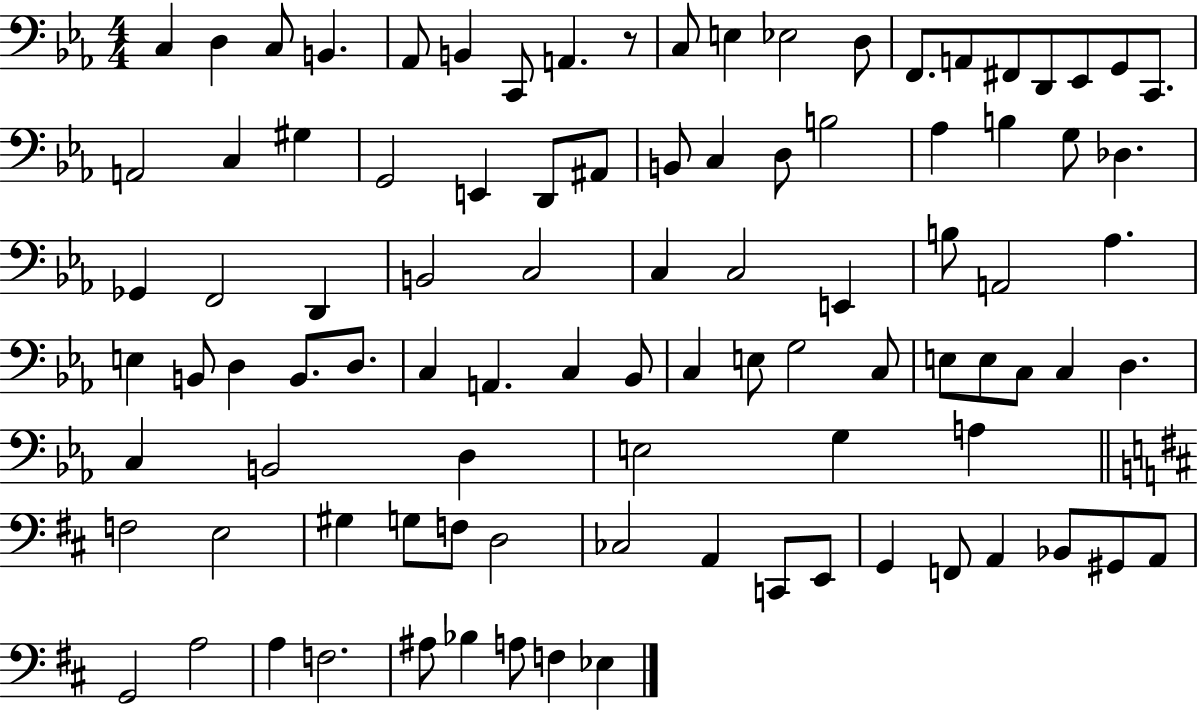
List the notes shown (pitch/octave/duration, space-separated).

C3/q D3/q C3/e B2/q. Ab2/e B2/q C2/e A2/q. R/e C3/e E3/q Eb3/h D3/e F2/e. A2/e F#2/e D2/e Eb2/e G2/e C2/e. A2/h C3/q G#3/q G2/h E2/q D2/e A#2/e B2/e C3/q D3/e B3/h Ab3/q B3/q G3/e Db3/q. Gb2/q F2/h D2/q B2/h C3/h C3/q C3/h E2/q B3/e A2/h Ab3/q. E3/q B2/e D3/q B2/e. D3/e. C3/q A2/q. C3/q Bb2/e C3/q E3/e G3/h C3/e E3/e E3/e C3/e C3/q D3/q. C3/q B2/h D3/q E3/h G3/q A3/q F3/h E3/h G#3/q G3/e F3/e D3/h Cb3/h A2/q C2/e E2/e G2/q F2/e A2/q Bb2/e G#2/e A2/e G2/h A3/h A3/q F3/h. A#3/e Bb3/q A3/e F3/q Eb3/q